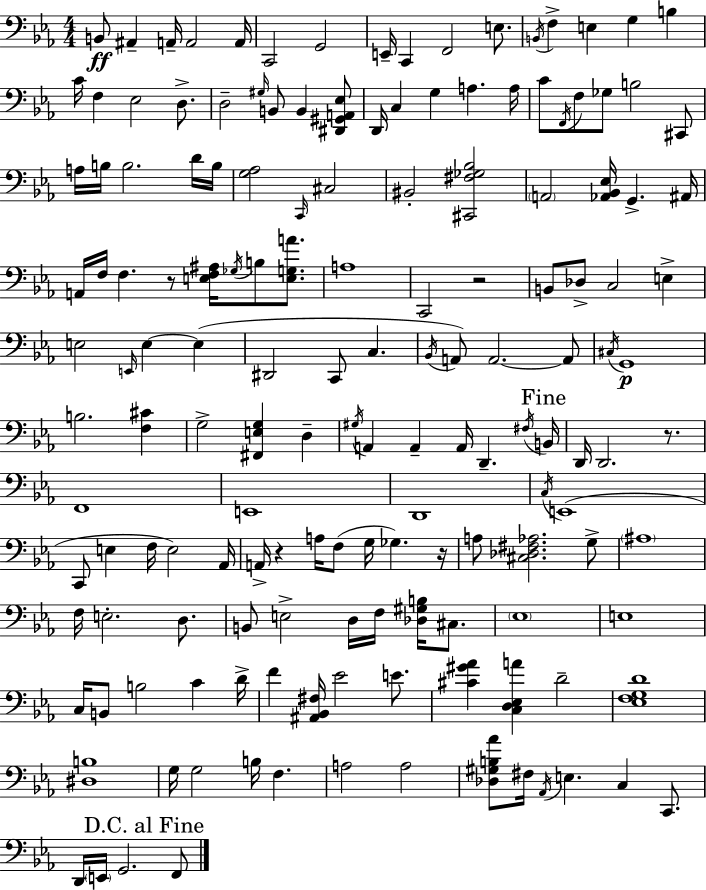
B2/e A#2/q A2/s A2/h A2/s C2/h G2/h E2/s C2/q F2/h E3/e. {B2/s} F3/q E3/q G3/q B3/q C4/s F3/q Eb3/h D3/e. D3/h {G#3/s} B2/e B2/q [D#2,G#2,A2,Eb3]/e D2/s C3/q G3/q A3/q. A3/s C4/e {F2/s} F3/e Gb3/e B3/h C#2/e A3/s B3/s B3/h. D4/s B3/s [G3,Ab3]/h {C2/s} C#3/h B#2/h [C#2,F#3,Gb3,Bb3]/h A2/h [Ab2,Bb2,Eb3]/s G2/q. A#2/s A2/s F3/s F3/q. R/e [E3,F3,A#3]/s {Gb3/s} B3/e [E3,G3,A4]/e. A3/w C2/h R/h B2/e Db3/e C3/h E3/q E3/h {E2/s} E3/q E3/q D#2/h C2/e C3/q. {Bb2/s} A2/e A2/h. A2/e {C#3/s} G2/w B3/h. [F3,C#4]/q G3/h [F#2,E3,G3]/q D3/q {G#3/s} A2/q A2/q A2/s D2/q. {F#3/s} B2/s D2/s D2/h. R/e. F2/w E2/w D2/w {C3/s} E2/w C2/e E3/q F3/s E3/h Ab2/s A2/s R/q A3/s F3/e G3/s Gb3/q. R/s A3/e [C#3,Db3,F#3,Ab3]/h. G3/e A#3/w F3/s E3/h. D3/e. B2/e E3/h D3/s F3/s [Db3,G#3,B3]/s C#3/e. Eb3/w E3/w C3/s B2/e B3/h C4/q D4/s F4/q [A#2,Bb2,F#3]/s Eb4/h E4/e. [C#4,G#4,Ab4]/q [C3,D3,Eb3,A4]/q D4/h [Eb3,F3,G3,D4]/w [D#3,B3]/w G3/s G3/h B3/s F3/q. A3/h A3/h [Db3,G#3,B3,Ab4]/e F#3/s {Ab2/s} E3/q. C3/q C2/e. D2/s E2/s G2/h. F2/e